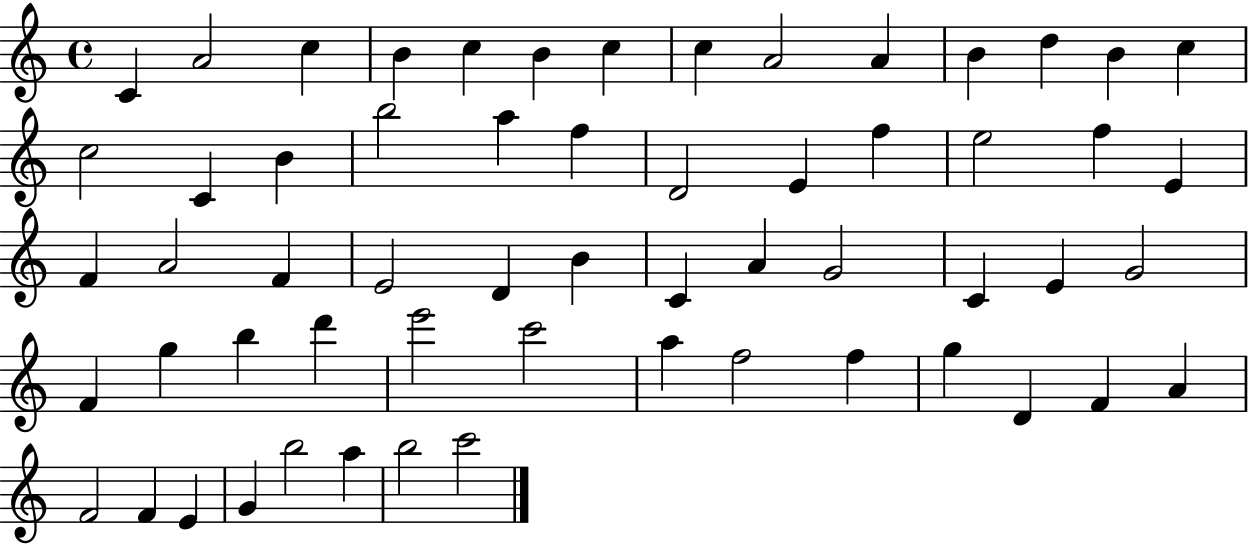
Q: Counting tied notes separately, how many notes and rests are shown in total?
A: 59